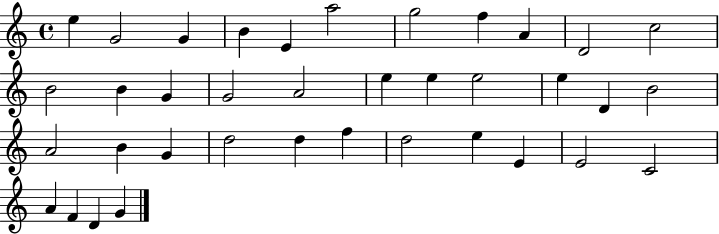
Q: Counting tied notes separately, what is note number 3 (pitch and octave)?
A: G4